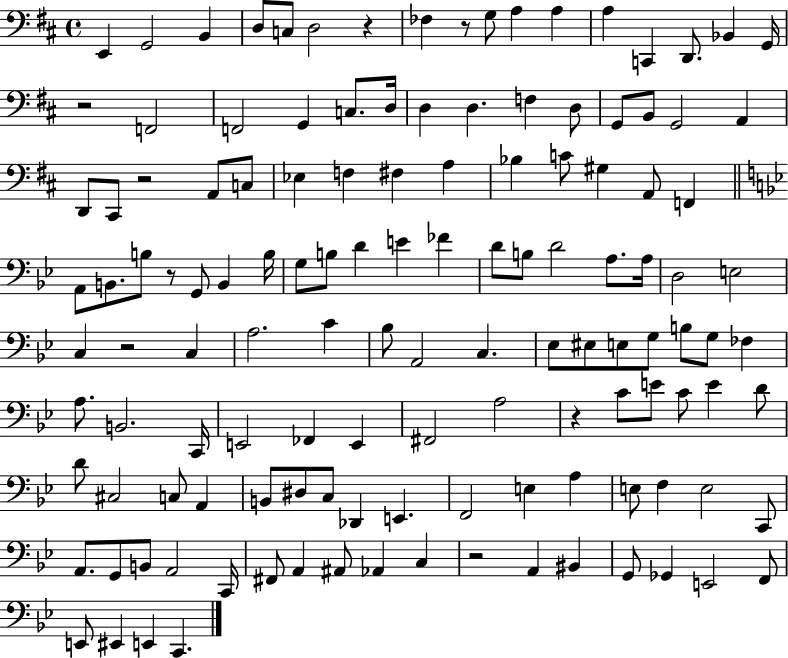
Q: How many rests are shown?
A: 8